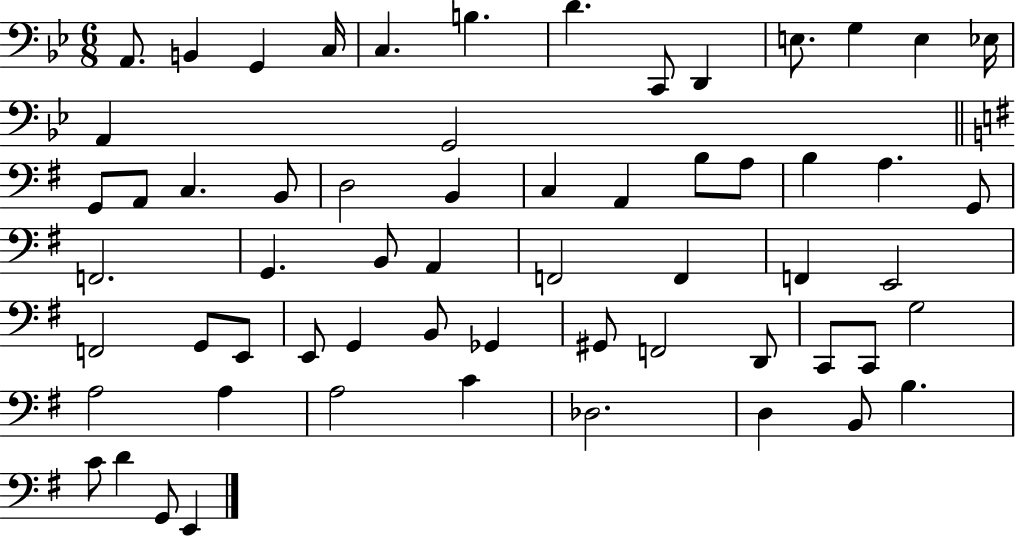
{
  \clef bass
  \numericTimeSignature
  \time 6/8
  \key bes \major
  a,8. b,4 g,4 c16 | c4. b4. | d'4. c,8 d,4 | e8. g4 e4 ees16 | \break a,4 g,2 | \bar "||" \break \key e \minor g,8 a,8 c4. b,8 | d2 b,4 | c4 a,4 b8 a8 | b4 a4. g,8 | \break f,2. | g,4. b,8 a,4 | f,2 f,4 | f,4 e,2 | \break f,2 g,8 e,8 | e,8 g,4 b,8 ges,4 | gis,8 f,2 d,8 | c,8 c,8 g2 | \break a2 a4 | a2 c'4 | des2. | d4 b,8 b4. | \break c'8 d'4 g,8 e,4 | \bar "|."
}